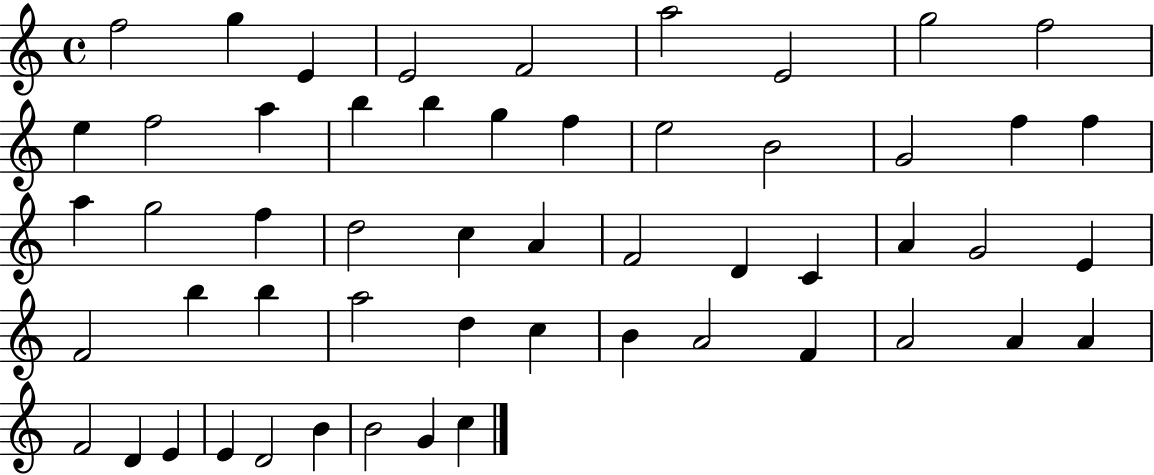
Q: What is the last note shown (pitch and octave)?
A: C5